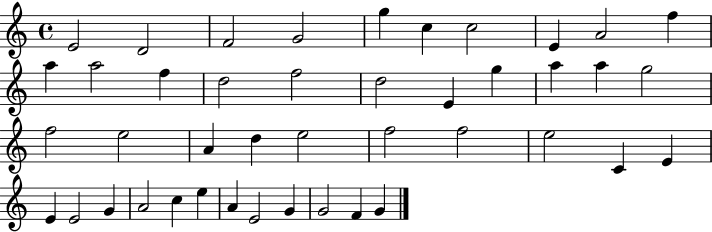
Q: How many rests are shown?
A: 0